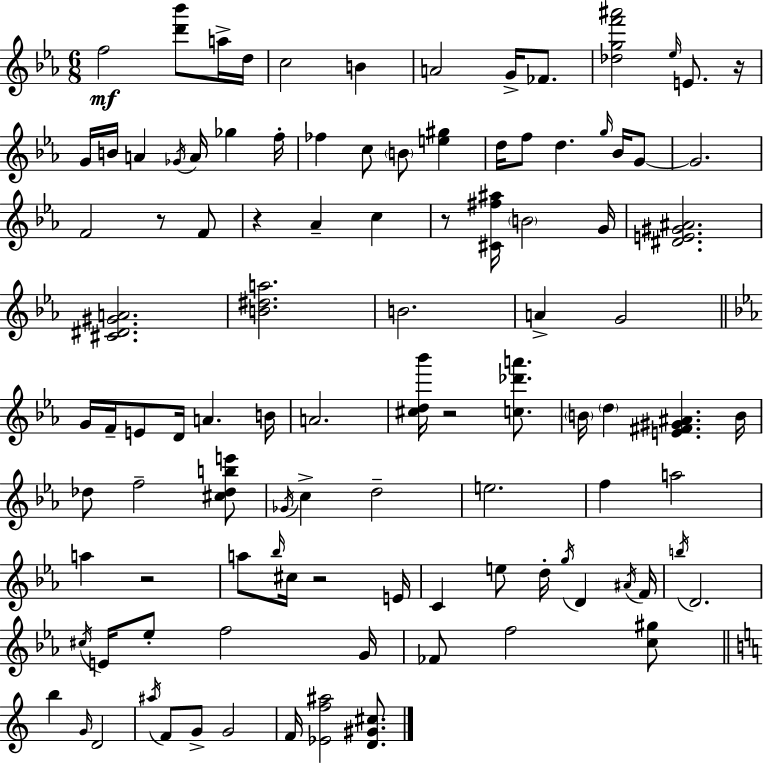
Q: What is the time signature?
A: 6/8